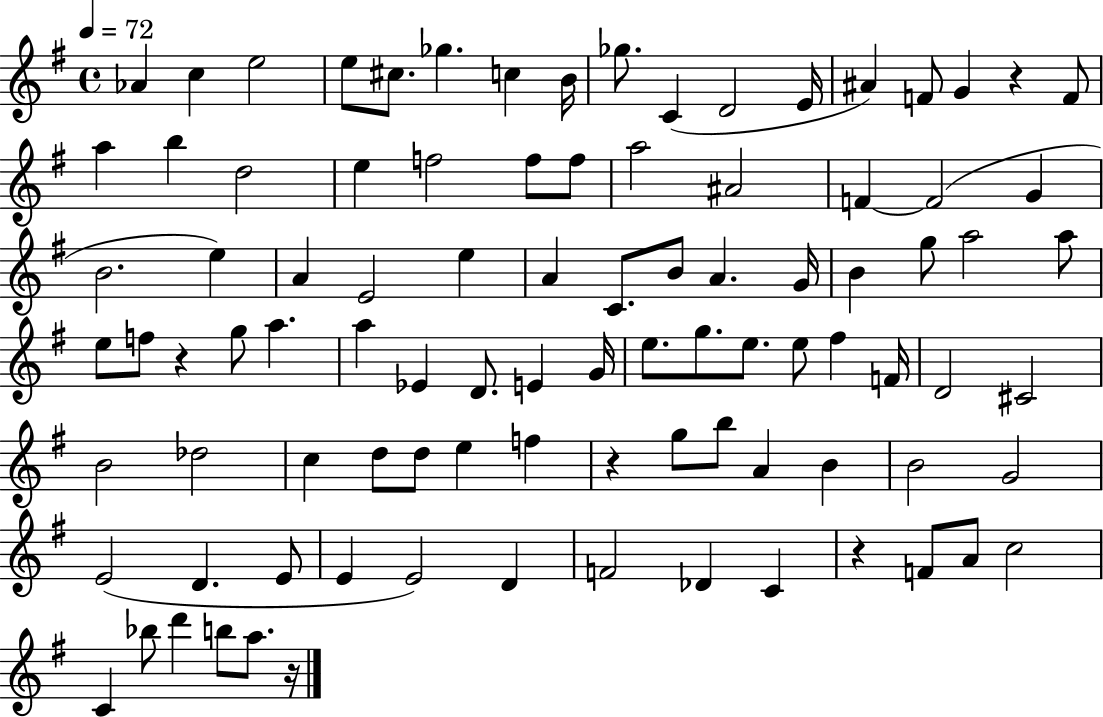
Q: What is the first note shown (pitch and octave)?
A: Ab4